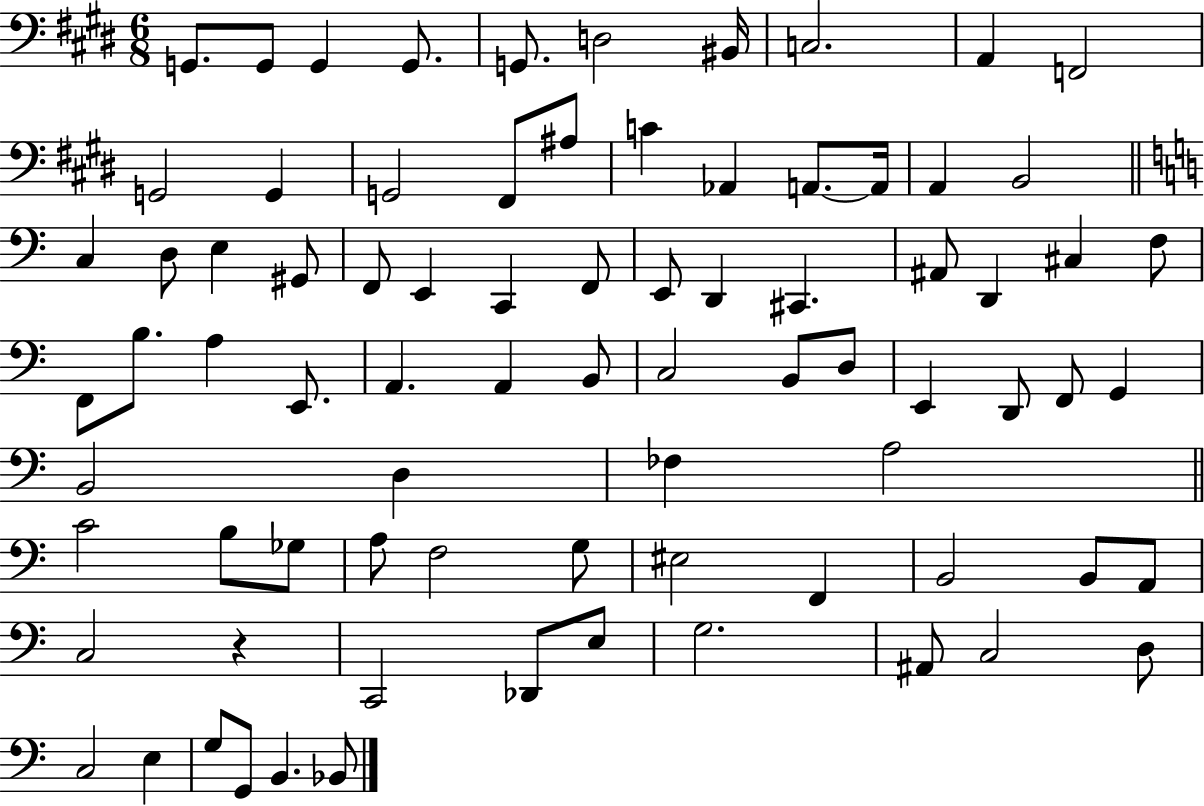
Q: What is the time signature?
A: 6/8